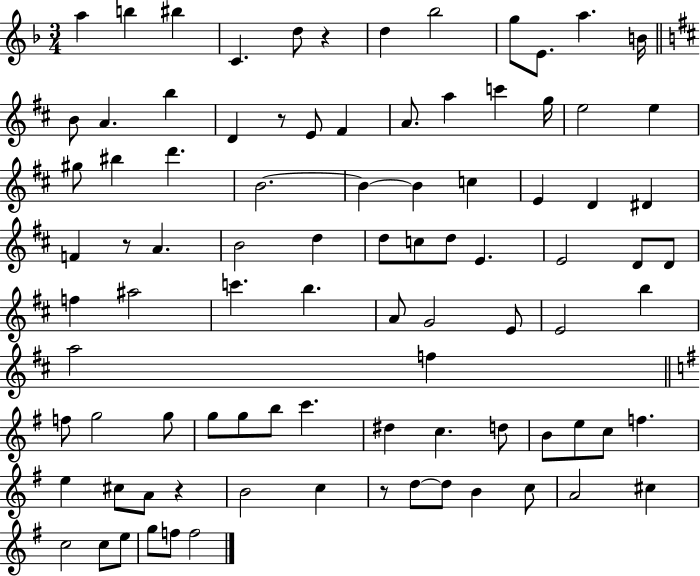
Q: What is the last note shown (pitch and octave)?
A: F5